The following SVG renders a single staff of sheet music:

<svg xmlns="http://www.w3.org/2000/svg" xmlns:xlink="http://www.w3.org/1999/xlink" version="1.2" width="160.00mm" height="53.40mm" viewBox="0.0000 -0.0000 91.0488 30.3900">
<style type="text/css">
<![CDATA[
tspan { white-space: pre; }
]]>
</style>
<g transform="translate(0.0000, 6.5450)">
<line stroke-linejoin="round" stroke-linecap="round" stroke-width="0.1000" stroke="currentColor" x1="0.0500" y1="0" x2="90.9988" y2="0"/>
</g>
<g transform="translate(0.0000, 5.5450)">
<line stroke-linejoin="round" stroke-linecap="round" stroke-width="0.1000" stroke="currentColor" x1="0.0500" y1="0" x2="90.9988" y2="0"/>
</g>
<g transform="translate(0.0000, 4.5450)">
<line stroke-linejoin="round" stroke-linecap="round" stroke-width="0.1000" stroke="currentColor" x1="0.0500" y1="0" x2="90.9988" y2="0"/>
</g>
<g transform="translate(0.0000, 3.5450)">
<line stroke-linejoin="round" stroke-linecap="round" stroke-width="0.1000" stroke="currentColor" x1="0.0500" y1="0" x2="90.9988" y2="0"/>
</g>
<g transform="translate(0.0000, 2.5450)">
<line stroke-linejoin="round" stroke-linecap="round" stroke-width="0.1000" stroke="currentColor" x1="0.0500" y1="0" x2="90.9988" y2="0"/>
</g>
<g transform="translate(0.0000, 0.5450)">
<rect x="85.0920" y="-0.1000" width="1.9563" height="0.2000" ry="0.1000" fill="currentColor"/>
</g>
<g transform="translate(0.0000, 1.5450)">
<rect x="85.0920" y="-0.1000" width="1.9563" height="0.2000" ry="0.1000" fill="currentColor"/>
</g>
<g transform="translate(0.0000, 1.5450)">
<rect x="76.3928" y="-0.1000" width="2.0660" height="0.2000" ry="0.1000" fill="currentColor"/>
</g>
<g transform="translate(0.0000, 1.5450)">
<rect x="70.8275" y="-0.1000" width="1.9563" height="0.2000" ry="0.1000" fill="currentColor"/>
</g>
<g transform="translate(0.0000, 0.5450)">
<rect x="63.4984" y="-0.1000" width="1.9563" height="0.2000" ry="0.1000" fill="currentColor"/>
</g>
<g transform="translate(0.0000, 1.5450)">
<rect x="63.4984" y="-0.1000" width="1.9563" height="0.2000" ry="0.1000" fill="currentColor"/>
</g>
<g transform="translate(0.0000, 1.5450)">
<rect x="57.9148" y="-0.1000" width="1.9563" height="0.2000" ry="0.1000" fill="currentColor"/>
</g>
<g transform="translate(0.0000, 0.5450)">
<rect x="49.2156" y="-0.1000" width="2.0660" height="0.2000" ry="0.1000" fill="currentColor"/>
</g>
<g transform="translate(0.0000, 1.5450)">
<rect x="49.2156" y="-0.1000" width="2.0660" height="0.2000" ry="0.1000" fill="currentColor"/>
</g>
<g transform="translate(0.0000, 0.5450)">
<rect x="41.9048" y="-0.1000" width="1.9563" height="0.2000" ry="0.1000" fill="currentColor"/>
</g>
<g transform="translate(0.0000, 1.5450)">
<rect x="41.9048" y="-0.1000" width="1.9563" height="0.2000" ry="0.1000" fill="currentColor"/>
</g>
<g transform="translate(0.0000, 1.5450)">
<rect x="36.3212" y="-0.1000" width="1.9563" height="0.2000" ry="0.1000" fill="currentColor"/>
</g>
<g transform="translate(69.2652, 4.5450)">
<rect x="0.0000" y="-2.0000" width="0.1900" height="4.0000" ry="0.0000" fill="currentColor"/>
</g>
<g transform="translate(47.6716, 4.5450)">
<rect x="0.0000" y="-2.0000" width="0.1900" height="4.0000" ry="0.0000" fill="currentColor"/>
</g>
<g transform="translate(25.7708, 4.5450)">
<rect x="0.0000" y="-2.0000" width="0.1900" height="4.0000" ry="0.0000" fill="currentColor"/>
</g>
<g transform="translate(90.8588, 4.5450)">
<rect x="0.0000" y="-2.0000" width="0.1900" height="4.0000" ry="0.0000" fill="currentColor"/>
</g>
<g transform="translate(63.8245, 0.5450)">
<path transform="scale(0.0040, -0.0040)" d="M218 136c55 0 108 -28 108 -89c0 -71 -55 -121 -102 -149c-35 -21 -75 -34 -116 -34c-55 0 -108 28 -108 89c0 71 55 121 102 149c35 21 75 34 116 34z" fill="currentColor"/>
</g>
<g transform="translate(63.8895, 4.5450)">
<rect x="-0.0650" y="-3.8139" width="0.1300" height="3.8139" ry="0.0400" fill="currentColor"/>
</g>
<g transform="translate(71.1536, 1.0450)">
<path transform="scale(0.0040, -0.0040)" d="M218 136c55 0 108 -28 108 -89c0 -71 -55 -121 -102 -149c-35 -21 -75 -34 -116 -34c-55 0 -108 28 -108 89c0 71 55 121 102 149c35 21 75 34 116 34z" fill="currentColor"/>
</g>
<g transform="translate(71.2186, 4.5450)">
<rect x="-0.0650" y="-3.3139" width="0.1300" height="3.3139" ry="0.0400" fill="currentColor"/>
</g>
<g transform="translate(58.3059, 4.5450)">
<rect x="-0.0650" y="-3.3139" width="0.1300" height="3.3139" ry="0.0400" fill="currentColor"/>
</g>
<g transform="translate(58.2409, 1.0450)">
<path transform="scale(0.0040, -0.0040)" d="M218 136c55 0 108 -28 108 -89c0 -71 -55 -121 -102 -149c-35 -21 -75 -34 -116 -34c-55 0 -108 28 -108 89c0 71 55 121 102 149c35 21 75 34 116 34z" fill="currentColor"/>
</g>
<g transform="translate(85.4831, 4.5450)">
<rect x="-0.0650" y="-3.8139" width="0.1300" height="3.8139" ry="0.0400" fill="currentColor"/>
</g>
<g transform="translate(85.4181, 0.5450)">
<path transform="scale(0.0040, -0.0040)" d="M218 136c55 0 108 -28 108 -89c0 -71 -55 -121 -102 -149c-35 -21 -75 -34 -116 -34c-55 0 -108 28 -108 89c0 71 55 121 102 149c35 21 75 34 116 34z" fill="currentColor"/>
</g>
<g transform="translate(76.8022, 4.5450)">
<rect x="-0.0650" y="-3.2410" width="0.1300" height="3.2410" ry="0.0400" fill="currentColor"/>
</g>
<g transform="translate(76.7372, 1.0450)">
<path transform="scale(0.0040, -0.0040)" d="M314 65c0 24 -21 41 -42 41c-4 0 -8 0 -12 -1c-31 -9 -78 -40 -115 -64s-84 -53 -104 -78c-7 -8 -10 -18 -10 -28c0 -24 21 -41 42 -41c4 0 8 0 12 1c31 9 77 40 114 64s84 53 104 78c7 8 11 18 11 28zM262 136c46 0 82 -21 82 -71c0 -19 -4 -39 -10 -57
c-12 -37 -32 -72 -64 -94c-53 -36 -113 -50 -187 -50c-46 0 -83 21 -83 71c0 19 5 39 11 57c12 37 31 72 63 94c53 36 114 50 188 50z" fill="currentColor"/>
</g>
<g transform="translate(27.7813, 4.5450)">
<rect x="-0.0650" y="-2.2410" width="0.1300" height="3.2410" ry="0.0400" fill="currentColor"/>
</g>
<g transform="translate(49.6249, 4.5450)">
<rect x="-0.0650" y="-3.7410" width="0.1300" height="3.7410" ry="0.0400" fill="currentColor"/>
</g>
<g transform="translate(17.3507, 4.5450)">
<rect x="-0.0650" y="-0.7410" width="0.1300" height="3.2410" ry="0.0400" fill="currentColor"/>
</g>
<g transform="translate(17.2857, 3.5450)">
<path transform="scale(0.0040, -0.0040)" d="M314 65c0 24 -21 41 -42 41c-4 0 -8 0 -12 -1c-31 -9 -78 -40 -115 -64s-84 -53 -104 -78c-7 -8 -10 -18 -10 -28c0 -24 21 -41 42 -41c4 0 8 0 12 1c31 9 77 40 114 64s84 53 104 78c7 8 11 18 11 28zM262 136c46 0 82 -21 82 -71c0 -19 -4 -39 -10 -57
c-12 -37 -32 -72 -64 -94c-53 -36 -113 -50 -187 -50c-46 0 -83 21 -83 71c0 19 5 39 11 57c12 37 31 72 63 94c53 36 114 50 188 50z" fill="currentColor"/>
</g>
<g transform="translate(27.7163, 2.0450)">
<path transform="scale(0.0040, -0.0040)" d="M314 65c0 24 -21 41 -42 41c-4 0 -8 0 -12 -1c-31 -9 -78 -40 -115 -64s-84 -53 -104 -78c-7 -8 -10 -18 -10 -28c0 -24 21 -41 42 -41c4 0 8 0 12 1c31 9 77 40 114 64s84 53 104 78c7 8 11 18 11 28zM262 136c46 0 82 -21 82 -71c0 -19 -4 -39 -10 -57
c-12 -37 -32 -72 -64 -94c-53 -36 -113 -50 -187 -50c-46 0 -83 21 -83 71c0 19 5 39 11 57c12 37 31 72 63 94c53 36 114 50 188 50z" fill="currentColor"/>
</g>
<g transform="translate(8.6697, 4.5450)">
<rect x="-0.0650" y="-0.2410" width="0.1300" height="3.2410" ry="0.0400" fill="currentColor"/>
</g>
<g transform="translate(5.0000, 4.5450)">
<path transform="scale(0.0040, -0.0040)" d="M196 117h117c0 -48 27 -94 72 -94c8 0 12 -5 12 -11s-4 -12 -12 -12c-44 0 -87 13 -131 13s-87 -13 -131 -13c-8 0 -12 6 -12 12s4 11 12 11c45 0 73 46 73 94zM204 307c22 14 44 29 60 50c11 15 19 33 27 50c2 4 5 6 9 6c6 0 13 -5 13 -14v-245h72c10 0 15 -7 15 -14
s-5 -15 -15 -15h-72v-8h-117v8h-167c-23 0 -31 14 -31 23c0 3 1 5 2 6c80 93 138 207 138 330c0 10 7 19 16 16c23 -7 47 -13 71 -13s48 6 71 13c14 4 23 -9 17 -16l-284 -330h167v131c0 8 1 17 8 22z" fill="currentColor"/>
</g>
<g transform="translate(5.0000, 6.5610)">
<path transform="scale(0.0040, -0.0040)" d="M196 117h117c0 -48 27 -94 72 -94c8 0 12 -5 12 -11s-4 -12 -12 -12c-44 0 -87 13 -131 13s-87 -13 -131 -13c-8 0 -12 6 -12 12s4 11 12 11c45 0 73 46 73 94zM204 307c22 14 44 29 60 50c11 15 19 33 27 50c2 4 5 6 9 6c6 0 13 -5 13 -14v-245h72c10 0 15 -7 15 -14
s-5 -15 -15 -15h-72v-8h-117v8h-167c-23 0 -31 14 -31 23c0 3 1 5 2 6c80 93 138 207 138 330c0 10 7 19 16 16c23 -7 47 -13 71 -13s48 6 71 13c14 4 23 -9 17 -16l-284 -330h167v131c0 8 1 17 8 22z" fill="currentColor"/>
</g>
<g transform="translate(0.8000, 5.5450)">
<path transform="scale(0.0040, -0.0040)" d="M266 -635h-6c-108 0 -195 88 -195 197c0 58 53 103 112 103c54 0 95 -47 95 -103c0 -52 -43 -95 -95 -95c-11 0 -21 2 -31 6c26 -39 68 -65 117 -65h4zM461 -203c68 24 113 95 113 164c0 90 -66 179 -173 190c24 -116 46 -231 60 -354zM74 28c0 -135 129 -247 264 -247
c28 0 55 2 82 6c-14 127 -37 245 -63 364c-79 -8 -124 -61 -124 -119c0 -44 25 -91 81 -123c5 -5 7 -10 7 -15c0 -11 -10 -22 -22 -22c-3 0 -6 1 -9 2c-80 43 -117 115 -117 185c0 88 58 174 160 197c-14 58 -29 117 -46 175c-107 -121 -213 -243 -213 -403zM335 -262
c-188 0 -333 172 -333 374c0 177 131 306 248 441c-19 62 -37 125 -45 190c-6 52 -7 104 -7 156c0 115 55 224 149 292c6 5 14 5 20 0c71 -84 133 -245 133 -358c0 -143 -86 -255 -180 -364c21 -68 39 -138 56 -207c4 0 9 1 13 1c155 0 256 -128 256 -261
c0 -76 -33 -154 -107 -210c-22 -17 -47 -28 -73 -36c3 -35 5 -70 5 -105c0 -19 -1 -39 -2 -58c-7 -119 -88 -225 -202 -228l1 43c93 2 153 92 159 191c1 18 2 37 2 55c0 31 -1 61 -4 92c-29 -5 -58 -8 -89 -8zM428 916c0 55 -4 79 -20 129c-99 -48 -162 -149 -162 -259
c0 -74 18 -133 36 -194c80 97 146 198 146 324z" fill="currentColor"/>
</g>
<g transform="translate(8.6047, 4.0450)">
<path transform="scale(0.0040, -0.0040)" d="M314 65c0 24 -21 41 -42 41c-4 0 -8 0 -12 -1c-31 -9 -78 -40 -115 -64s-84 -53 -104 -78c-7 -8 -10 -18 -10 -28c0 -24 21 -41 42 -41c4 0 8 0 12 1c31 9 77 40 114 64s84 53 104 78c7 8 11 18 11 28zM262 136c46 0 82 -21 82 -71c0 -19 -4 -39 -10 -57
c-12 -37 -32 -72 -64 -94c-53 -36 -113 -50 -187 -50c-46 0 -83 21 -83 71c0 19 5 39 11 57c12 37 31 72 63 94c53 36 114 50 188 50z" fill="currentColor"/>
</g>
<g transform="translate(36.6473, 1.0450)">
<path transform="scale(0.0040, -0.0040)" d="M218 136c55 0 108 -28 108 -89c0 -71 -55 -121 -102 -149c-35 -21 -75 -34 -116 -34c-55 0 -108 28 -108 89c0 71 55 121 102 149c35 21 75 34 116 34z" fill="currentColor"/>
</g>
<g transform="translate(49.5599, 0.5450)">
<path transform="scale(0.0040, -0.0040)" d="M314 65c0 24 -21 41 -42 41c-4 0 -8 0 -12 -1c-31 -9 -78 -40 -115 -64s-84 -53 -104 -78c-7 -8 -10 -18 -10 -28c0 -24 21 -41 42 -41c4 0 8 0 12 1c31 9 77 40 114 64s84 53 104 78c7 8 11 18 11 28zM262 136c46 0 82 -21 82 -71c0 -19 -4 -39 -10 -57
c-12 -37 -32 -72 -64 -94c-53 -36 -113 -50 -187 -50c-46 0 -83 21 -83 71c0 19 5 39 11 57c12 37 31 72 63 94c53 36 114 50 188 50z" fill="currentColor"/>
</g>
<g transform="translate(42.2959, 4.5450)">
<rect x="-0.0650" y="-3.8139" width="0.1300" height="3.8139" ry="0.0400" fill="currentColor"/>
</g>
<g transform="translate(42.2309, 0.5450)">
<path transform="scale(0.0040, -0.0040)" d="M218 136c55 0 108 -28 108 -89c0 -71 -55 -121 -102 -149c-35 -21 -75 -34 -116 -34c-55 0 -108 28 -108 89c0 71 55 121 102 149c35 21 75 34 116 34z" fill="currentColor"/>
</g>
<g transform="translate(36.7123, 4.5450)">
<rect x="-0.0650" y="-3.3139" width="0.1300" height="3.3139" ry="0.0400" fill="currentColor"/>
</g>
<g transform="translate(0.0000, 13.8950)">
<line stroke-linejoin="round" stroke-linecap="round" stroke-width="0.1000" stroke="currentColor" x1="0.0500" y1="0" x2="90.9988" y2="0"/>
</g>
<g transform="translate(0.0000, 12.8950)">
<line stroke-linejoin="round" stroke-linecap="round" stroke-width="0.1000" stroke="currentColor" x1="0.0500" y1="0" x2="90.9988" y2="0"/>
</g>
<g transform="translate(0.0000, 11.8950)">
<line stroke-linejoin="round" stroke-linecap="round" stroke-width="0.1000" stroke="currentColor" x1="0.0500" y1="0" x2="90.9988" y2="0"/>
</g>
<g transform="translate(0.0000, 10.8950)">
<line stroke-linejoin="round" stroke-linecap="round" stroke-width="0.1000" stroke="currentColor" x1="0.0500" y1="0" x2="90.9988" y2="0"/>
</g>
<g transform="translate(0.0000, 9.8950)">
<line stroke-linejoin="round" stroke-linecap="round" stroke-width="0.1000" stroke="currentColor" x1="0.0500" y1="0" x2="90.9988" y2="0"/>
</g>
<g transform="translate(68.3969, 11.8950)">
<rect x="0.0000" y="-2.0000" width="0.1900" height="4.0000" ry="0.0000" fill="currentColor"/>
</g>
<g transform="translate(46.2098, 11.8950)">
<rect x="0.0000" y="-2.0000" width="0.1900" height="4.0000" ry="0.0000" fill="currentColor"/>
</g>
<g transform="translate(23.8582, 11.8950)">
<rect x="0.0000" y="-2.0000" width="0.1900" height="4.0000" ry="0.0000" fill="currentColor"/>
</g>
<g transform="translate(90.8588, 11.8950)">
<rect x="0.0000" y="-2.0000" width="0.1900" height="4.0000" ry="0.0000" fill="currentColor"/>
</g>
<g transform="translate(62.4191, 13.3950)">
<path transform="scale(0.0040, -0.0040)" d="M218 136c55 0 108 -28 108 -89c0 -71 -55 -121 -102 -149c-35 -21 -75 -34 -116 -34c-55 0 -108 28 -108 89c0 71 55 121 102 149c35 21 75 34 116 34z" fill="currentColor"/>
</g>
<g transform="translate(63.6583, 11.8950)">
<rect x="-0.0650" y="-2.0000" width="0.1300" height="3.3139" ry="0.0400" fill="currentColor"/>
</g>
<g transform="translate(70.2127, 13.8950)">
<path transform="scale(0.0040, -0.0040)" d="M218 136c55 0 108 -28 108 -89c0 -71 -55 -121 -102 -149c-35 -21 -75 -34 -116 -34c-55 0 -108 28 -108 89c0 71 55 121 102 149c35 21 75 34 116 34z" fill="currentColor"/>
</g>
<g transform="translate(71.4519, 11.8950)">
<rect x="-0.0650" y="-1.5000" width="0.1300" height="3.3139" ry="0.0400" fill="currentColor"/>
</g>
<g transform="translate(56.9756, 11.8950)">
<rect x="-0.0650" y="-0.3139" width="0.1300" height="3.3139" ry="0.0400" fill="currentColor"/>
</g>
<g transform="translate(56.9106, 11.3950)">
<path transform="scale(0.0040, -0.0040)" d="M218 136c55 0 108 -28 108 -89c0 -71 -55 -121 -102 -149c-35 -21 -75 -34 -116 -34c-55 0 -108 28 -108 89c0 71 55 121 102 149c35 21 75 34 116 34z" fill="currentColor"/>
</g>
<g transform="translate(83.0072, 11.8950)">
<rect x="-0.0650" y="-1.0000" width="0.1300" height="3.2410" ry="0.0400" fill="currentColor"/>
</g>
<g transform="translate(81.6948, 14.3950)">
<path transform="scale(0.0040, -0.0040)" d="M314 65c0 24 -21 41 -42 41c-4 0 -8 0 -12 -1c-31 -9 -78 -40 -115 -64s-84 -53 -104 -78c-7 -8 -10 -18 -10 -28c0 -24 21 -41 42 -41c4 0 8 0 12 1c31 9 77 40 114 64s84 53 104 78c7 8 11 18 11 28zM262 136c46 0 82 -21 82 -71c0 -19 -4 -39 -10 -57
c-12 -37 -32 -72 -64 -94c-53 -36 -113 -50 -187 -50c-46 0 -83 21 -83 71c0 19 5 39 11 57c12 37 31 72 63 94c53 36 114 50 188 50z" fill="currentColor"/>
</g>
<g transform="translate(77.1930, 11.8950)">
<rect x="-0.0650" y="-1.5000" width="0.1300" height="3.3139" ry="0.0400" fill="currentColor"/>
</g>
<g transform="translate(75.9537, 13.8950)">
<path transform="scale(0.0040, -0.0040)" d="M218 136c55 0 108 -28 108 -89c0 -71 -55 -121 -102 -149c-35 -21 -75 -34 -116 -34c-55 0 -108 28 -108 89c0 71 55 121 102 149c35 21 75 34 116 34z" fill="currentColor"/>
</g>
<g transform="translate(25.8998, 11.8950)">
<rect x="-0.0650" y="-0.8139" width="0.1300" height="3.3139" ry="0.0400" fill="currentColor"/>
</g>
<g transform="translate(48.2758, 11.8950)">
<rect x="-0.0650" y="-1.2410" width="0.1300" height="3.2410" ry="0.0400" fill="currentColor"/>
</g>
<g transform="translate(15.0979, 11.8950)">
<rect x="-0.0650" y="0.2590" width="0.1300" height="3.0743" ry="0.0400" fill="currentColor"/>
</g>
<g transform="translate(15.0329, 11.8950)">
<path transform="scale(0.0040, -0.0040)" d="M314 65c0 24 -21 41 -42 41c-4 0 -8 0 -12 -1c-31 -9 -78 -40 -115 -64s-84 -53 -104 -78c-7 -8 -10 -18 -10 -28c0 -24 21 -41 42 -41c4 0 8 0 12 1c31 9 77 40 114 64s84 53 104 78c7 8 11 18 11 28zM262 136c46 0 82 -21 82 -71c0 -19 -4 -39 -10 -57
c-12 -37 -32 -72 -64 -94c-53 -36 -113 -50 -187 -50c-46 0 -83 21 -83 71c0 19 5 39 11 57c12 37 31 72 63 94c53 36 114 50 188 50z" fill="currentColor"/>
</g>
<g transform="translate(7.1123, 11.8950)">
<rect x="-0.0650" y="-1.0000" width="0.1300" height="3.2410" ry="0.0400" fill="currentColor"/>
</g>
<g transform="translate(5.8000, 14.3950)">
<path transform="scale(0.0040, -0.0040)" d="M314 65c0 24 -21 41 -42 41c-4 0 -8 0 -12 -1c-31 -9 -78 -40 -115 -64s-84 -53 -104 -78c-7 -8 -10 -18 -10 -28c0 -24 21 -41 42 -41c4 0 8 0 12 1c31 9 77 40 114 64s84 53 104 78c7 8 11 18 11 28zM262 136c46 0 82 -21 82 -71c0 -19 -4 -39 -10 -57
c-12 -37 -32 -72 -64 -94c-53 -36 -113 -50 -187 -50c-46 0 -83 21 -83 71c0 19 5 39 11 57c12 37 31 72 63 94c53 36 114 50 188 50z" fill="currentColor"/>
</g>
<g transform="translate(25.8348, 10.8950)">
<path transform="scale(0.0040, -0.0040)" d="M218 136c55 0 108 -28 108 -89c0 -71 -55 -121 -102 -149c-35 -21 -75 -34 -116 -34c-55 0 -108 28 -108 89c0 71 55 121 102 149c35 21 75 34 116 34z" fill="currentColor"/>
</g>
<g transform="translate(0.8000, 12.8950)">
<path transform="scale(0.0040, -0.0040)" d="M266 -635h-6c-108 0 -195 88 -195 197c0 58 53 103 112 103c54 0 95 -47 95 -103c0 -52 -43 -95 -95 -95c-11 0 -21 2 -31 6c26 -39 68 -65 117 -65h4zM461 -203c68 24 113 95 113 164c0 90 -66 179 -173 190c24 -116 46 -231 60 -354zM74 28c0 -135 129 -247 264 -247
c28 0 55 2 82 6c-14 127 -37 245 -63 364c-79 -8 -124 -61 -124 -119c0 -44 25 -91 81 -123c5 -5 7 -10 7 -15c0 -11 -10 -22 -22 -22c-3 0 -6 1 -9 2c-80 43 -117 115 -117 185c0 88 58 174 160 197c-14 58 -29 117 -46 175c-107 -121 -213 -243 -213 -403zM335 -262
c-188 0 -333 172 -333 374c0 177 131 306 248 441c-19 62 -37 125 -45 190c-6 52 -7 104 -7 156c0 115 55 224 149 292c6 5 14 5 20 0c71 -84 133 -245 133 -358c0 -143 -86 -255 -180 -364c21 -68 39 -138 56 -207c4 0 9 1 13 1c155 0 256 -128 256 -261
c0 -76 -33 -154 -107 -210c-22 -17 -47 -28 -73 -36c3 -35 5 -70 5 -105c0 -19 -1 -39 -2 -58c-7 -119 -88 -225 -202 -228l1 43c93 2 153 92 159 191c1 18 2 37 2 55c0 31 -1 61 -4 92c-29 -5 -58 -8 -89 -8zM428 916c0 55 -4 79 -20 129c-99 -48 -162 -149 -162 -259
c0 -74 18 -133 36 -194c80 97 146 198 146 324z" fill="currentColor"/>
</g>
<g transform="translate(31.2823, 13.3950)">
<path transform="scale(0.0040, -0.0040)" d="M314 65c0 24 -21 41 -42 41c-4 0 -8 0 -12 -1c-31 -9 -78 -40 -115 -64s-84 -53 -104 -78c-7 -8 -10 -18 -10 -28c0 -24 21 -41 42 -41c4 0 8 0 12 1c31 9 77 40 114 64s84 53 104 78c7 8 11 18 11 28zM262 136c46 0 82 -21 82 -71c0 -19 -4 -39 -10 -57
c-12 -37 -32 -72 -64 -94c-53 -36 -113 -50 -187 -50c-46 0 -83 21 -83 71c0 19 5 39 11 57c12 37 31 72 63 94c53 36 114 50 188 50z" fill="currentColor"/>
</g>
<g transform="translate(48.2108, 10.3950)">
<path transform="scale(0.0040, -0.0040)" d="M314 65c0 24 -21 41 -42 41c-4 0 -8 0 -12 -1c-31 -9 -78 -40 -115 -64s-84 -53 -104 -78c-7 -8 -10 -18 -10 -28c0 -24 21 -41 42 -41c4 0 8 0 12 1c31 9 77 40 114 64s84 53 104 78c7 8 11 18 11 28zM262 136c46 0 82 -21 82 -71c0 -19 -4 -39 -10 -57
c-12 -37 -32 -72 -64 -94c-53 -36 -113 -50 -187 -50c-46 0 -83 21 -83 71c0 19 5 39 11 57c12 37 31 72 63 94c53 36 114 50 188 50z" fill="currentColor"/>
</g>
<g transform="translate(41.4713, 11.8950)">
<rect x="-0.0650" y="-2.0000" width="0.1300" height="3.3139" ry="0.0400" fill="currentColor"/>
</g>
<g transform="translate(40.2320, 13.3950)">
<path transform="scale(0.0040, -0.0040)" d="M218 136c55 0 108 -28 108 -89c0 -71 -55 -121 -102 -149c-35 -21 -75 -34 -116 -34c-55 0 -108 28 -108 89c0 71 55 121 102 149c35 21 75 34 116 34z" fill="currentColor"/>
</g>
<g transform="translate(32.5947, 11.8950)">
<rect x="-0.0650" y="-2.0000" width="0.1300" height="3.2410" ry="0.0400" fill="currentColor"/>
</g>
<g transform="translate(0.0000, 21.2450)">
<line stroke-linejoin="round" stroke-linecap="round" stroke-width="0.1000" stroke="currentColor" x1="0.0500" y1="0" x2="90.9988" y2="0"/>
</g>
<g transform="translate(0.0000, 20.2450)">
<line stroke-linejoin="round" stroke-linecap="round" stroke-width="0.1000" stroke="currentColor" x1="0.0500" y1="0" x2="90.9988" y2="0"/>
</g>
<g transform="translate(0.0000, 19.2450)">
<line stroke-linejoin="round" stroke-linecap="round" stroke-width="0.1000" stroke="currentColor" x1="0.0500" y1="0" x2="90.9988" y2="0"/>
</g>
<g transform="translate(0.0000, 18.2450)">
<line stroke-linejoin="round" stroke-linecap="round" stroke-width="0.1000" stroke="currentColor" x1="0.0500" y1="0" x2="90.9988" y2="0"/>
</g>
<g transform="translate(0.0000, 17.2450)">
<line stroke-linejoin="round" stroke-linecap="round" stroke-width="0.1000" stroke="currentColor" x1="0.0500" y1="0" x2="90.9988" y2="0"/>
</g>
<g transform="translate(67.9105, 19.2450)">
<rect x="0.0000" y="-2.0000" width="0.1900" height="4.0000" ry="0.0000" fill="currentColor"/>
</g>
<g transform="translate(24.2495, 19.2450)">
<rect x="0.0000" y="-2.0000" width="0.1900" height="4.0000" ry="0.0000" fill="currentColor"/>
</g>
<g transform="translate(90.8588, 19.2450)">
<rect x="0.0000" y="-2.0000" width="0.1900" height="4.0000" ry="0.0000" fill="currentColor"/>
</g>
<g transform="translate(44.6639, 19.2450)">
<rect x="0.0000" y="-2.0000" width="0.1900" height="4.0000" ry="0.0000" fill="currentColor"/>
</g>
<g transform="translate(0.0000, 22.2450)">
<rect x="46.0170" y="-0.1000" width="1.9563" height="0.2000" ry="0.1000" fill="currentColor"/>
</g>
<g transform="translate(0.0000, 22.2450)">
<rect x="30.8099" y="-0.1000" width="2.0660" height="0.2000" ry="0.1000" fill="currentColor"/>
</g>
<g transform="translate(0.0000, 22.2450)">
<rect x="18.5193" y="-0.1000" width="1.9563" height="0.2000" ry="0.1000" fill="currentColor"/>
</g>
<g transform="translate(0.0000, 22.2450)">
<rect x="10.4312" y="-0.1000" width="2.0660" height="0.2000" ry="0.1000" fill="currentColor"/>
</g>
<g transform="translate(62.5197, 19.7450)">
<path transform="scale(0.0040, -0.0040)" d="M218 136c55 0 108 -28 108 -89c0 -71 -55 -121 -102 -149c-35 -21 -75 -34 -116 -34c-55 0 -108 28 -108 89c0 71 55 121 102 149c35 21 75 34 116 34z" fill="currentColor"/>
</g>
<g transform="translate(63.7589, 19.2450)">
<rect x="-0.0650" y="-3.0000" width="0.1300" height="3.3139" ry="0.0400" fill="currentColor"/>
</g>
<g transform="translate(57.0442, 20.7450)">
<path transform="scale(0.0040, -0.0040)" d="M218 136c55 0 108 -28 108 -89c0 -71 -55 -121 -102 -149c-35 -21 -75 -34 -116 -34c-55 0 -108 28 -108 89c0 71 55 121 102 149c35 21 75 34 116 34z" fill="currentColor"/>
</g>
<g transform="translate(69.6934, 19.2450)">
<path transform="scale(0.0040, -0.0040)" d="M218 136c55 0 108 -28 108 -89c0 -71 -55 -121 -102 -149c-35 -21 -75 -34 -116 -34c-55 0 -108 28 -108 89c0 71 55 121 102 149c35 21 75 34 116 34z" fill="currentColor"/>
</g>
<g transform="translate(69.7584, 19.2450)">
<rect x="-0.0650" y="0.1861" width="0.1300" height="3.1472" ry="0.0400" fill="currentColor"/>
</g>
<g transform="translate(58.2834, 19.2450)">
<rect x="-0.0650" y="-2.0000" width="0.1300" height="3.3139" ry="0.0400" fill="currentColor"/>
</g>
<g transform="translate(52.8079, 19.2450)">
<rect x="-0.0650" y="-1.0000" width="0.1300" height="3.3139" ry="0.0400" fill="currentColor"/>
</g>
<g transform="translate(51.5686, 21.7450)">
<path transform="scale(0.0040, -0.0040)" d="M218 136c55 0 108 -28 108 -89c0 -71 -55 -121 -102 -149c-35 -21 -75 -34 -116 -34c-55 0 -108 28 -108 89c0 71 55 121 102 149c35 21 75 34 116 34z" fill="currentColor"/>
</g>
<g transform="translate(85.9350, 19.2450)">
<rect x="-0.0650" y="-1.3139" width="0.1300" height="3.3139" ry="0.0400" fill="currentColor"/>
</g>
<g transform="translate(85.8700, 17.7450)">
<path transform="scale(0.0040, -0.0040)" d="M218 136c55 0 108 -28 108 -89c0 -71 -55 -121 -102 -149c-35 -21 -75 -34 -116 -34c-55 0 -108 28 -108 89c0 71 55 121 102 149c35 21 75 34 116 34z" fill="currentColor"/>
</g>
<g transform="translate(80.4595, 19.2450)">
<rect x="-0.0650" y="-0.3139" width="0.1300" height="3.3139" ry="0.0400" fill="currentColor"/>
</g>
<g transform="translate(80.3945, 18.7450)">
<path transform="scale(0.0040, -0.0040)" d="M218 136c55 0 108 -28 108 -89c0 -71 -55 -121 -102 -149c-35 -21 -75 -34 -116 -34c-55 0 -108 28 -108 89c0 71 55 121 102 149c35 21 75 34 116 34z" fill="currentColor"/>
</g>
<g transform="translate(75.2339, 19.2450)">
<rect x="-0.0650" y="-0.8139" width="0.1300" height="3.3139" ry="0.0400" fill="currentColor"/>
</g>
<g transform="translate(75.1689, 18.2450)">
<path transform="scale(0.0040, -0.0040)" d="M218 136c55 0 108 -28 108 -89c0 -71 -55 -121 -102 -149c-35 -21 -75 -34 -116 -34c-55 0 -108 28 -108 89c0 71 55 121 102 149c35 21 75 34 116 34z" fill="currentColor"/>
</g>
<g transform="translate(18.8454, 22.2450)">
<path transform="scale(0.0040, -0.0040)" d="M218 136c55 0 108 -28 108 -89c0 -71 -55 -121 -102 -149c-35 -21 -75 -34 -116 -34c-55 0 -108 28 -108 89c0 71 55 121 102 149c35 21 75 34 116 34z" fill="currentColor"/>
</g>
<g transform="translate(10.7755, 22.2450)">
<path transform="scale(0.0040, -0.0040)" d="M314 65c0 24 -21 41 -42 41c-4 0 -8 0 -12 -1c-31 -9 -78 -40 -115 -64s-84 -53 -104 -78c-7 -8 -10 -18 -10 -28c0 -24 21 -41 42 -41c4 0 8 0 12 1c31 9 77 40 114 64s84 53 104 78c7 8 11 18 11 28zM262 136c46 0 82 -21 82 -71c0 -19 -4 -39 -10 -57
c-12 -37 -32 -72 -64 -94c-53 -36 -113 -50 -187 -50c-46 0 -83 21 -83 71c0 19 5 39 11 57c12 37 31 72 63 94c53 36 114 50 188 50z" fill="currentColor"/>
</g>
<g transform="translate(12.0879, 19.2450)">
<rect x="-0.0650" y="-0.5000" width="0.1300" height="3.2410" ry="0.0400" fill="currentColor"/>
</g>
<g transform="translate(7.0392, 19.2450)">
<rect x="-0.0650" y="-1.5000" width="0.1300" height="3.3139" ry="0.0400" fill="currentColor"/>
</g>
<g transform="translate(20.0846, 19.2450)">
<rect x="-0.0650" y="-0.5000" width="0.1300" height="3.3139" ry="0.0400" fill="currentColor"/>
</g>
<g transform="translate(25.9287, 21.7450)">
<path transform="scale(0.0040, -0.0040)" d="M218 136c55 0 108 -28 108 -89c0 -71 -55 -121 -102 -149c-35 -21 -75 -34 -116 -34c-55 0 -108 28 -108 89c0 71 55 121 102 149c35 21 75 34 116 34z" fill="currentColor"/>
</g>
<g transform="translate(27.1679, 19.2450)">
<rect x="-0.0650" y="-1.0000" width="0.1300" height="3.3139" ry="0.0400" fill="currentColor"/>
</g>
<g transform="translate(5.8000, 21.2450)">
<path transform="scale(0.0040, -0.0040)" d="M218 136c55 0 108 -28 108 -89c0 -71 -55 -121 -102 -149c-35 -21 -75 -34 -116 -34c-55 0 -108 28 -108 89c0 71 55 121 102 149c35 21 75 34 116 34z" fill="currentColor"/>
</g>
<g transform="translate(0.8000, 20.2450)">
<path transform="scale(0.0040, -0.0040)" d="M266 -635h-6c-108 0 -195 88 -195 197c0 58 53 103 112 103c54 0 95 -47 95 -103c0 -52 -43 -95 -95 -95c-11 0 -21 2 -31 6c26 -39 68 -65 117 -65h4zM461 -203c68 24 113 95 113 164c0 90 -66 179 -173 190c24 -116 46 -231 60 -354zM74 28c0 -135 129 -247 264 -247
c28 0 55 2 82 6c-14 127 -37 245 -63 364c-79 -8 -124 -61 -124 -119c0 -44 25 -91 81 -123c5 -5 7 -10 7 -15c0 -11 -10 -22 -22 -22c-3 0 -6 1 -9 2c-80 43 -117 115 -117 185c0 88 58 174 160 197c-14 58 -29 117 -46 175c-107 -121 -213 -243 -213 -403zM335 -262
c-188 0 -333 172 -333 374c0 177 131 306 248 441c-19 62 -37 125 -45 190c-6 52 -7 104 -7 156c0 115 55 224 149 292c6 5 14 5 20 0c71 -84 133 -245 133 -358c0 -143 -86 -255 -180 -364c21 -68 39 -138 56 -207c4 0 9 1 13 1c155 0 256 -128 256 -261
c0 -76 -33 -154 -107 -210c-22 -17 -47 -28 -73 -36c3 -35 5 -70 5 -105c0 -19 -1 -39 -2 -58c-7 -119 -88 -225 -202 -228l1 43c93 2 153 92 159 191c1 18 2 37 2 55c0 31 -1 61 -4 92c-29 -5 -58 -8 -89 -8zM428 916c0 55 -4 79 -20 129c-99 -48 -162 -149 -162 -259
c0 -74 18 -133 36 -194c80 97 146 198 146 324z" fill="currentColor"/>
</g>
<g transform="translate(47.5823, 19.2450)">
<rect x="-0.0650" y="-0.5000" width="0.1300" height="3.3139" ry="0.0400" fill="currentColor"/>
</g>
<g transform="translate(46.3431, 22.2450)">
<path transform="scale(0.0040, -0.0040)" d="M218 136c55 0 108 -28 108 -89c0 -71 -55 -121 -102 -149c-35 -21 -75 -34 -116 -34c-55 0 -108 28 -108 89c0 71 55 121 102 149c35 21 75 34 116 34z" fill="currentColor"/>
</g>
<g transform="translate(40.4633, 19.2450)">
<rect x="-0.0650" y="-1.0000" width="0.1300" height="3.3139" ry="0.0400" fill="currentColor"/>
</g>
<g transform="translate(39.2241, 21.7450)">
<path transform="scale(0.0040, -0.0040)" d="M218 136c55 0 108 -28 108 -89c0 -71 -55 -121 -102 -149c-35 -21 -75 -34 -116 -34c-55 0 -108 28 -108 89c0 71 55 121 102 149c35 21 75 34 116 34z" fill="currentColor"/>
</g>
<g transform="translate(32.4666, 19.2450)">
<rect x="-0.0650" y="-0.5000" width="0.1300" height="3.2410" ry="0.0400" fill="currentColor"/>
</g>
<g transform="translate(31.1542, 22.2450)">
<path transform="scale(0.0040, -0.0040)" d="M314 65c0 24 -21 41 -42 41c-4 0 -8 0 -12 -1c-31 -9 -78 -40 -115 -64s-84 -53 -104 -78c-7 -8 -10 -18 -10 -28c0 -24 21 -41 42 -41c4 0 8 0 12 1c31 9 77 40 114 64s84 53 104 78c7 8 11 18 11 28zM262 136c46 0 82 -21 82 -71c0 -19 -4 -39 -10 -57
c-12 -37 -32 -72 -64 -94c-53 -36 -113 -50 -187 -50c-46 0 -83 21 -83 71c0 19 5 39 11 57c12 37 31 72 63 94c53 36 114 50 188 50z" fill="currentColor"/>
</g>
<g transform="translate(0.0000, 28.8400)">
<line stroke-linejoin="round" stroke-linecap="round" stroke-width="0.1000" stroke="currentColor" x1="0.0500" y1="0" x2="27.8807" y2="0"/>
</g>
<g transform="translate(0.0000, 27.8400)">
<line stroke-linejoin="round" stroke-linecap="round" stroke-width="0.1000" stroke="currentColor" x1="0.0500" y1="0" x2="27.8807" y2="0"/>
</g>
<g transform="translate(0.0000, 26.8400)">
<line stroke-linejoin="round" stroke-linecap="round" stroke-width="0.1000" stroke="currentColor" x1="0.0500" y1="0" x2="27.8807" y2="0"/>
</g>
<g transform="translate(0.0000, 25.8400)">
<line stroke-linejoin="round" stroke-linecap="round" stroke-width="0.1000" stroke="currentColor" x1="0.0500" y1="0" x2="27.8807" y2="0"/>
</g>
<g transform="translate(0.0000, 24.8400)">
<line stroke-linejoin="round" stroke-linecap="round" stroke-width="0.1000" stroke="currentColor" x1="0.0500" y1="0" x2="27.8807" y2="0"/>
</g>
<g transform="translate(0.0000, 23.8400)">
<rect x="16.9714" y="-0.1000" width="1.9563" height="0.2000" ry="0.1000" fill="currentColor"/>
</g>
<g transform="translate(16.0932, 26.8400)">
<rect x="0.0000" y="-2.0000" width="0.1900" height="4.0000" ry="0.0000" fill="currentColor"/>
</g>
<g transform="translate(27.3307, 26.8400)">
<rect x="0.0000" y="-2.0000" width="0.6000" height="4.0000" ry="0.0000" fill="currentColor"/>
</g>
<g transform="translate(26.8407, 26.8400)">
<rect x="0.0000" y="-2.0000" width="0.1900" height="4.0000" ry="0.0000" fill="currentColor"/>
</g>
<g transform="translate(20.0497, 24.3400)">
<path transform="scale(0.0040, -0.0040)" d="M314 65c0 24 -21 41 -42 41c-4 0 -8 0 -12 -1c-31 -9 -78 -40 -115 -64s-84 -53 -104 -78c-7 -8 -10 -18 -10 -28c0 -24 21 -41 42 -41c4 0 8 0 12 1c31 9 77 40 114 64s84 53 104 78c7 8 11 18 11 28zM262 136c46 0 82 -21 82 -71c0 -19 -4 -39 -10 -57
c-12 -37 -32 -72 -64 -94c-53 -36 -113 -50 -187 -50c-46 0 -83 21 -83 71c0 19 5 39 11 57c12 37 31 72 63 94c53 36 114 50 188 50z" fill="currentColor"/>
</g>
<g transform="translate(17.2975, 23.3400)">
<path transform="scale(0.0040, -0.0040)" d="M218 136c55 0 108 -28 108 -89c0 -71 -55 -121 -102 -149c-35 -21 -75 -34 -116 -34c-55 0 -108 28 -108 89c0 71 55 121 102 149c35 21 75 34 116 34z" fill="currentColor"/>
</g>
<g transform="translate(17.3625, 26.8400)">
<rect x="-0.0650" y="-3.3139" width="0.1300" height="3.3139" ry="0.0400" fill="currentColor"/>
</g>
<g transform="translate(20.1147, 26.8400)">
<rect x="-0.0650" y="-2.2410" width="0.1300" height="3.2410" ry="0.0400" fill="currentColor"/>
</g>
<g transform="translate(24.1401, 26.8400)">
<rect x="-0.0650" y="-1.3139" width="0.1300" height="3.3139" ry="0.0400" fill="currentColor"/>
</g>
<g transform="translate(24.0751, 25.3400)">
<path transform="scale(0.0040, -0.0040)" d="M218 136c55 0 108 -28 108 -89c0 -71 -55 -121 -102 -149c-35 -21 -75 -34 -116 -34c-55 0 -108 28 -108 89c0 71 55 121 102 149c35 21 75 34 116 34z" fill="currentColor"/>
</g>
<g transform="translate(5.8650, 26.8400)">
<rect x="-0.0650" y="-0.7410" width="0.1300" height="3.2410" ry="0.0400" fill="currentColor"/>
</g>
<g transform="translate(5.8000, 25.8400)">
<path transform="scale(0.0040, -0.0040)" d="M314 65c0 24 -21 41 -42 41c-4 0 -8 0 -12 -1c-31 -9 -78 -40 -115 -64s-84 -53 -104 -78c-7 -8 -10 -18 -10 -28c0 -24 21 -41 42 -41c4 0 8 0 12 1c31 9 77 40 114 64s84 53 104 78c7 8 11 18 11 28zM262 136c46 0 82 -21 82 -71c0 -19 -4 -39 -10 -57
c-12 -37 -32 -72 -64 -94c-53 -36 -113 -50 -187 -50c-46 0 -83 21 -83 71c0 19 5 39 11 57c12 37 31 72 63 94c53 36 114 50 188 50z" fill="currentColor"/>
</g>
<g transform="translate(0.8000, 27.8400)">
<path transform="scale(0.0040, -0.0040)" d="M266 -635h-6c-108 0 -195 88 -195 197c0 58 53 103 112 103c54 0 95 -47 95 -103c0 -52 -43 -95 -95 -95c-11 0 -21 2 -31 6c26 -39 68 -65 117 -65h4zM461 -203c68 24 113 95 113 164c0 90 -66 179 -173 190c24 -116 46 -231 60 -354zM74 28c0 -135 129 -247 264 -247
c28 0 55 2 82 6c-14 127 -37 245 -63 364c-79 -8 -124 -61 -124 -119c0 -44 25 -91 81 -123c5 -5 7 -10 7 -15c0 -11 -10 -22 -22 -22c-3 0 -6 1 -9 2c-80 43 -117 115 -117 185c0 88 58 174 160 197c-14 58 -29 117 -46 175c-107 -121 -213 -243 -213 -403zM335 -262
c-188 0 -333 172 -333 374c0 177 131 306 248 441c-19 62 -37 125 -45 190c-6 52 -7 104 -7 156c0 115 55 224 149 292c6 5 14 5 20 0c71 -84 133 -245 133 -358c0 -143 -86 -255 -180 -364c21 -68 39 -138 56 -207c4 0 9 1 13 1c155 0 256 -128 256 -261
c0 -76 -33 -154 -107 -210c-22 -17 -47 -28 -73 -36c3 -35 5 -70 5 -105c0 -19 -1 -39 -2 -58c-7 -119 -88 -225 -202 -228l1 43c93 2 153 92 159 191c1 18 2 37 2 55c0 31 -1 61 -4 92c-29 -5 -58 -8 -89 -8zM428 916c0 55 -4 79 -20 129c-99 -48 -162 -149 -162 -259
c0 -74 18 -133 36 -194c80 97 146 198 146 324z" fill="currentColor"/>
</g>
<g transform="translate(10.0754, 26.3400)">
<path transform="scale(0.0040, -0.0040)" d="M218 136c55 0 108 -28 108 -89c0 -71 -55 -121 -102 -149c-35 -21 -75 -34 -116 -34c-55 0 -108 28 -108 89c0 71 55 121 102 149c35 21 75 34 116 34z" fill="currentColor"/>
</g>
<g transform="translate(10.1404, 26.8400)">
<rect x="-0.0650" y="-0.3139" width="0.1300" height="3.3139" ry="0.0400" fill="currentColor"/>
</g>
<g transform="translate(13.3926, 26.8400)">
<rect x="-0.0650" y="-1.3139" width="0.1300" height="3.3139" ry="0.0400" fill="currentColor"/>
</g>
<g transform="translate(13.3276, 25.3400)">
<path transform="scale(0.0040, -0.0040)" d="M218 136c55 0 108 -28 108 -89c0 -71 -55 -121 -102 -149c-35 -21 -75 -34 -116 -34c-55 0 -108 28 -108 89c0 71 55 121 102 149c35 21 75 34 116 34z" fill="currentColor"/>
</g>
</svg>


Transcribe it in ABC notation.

X:1
T:
M:4/4
L:1/8
K:C
c4 d4 | g4 b2 c'2 | c'4 b2 c'2 | b2 b4 c'2 |
D4 B4 | d2 F4 F2 | e4 c2 F2 | E2 E2 D4 |
E2 C4 C2 | D2 C4 D2 | C2 D2 F2 A2 | B2 d2 c2 e2 |
d4 c2 e2 | b2 g4 e2 |]